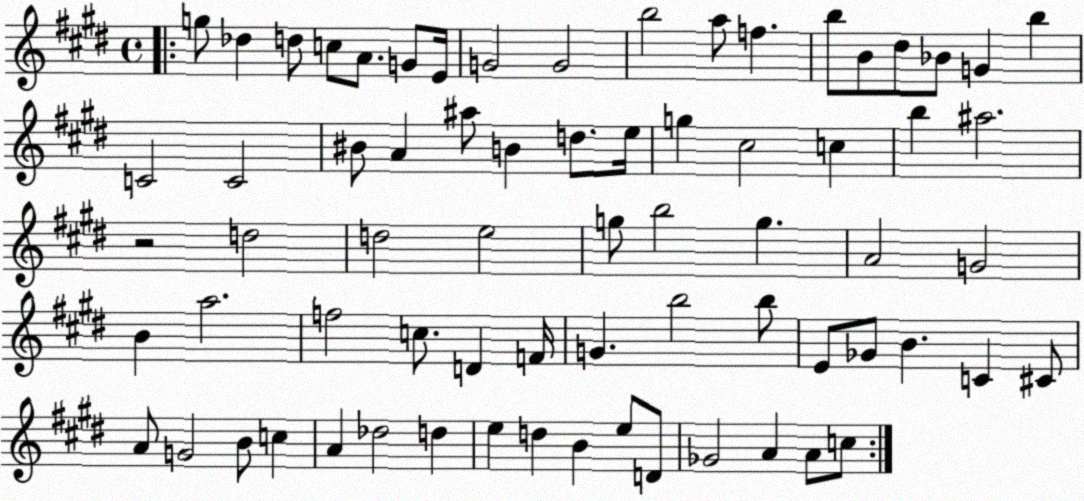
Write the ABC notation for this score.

X:1
T:
M:C
L:1/8
K:E
|: =g _d2 =d =c A3/2 =G E/2 | =G4 =G4 | b4 a =f3 | b B d _B =G2 =b2 |
=C4 =C4 | ^B A2 ^a =B2 =d3/2 e/2 | =g2 c4 =c2 | b2 ^a6 |
z4 =d4 | =d4 e4 | =g b4 =g3 | A4 =G4 |
B2 a6 | =f4 =c3/2 =D2 =F/2 | =G3 b4 b | E _G B3 =C2 ^C |
A =G4 B =c2 | A2 _d4 =d2 | e2 =d2 B2 e =D | _G4 A2 A =c :|